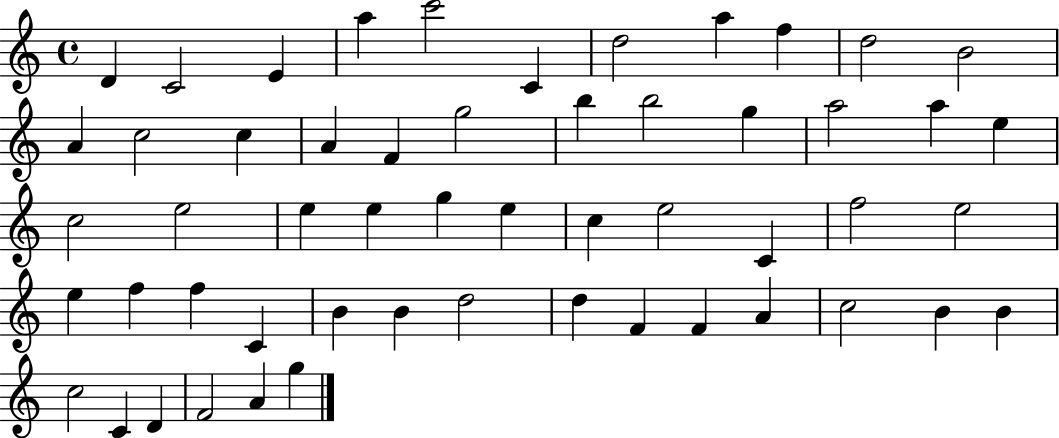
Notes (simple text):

D4/q C4/h E4/q A5/q C6/h C4/q D5/h A5/q F5/q D5/h B4/h A4/q C5/h C5/q A4/q F4/q G5/h B5/q B5/h G5/q A5/h A5/q E5/q C5/h E5/h E5/q E5/q G5/q E5/q C5/q E5/h C4/q F5/h E5/h E5/q F5/q F5/q C4/q B4/q B4/q D5/h D5/q F4/q F4/q A4/q C5/h B4/q B4/q C5/h C4/q D4/q F4/h A4/q G5/q